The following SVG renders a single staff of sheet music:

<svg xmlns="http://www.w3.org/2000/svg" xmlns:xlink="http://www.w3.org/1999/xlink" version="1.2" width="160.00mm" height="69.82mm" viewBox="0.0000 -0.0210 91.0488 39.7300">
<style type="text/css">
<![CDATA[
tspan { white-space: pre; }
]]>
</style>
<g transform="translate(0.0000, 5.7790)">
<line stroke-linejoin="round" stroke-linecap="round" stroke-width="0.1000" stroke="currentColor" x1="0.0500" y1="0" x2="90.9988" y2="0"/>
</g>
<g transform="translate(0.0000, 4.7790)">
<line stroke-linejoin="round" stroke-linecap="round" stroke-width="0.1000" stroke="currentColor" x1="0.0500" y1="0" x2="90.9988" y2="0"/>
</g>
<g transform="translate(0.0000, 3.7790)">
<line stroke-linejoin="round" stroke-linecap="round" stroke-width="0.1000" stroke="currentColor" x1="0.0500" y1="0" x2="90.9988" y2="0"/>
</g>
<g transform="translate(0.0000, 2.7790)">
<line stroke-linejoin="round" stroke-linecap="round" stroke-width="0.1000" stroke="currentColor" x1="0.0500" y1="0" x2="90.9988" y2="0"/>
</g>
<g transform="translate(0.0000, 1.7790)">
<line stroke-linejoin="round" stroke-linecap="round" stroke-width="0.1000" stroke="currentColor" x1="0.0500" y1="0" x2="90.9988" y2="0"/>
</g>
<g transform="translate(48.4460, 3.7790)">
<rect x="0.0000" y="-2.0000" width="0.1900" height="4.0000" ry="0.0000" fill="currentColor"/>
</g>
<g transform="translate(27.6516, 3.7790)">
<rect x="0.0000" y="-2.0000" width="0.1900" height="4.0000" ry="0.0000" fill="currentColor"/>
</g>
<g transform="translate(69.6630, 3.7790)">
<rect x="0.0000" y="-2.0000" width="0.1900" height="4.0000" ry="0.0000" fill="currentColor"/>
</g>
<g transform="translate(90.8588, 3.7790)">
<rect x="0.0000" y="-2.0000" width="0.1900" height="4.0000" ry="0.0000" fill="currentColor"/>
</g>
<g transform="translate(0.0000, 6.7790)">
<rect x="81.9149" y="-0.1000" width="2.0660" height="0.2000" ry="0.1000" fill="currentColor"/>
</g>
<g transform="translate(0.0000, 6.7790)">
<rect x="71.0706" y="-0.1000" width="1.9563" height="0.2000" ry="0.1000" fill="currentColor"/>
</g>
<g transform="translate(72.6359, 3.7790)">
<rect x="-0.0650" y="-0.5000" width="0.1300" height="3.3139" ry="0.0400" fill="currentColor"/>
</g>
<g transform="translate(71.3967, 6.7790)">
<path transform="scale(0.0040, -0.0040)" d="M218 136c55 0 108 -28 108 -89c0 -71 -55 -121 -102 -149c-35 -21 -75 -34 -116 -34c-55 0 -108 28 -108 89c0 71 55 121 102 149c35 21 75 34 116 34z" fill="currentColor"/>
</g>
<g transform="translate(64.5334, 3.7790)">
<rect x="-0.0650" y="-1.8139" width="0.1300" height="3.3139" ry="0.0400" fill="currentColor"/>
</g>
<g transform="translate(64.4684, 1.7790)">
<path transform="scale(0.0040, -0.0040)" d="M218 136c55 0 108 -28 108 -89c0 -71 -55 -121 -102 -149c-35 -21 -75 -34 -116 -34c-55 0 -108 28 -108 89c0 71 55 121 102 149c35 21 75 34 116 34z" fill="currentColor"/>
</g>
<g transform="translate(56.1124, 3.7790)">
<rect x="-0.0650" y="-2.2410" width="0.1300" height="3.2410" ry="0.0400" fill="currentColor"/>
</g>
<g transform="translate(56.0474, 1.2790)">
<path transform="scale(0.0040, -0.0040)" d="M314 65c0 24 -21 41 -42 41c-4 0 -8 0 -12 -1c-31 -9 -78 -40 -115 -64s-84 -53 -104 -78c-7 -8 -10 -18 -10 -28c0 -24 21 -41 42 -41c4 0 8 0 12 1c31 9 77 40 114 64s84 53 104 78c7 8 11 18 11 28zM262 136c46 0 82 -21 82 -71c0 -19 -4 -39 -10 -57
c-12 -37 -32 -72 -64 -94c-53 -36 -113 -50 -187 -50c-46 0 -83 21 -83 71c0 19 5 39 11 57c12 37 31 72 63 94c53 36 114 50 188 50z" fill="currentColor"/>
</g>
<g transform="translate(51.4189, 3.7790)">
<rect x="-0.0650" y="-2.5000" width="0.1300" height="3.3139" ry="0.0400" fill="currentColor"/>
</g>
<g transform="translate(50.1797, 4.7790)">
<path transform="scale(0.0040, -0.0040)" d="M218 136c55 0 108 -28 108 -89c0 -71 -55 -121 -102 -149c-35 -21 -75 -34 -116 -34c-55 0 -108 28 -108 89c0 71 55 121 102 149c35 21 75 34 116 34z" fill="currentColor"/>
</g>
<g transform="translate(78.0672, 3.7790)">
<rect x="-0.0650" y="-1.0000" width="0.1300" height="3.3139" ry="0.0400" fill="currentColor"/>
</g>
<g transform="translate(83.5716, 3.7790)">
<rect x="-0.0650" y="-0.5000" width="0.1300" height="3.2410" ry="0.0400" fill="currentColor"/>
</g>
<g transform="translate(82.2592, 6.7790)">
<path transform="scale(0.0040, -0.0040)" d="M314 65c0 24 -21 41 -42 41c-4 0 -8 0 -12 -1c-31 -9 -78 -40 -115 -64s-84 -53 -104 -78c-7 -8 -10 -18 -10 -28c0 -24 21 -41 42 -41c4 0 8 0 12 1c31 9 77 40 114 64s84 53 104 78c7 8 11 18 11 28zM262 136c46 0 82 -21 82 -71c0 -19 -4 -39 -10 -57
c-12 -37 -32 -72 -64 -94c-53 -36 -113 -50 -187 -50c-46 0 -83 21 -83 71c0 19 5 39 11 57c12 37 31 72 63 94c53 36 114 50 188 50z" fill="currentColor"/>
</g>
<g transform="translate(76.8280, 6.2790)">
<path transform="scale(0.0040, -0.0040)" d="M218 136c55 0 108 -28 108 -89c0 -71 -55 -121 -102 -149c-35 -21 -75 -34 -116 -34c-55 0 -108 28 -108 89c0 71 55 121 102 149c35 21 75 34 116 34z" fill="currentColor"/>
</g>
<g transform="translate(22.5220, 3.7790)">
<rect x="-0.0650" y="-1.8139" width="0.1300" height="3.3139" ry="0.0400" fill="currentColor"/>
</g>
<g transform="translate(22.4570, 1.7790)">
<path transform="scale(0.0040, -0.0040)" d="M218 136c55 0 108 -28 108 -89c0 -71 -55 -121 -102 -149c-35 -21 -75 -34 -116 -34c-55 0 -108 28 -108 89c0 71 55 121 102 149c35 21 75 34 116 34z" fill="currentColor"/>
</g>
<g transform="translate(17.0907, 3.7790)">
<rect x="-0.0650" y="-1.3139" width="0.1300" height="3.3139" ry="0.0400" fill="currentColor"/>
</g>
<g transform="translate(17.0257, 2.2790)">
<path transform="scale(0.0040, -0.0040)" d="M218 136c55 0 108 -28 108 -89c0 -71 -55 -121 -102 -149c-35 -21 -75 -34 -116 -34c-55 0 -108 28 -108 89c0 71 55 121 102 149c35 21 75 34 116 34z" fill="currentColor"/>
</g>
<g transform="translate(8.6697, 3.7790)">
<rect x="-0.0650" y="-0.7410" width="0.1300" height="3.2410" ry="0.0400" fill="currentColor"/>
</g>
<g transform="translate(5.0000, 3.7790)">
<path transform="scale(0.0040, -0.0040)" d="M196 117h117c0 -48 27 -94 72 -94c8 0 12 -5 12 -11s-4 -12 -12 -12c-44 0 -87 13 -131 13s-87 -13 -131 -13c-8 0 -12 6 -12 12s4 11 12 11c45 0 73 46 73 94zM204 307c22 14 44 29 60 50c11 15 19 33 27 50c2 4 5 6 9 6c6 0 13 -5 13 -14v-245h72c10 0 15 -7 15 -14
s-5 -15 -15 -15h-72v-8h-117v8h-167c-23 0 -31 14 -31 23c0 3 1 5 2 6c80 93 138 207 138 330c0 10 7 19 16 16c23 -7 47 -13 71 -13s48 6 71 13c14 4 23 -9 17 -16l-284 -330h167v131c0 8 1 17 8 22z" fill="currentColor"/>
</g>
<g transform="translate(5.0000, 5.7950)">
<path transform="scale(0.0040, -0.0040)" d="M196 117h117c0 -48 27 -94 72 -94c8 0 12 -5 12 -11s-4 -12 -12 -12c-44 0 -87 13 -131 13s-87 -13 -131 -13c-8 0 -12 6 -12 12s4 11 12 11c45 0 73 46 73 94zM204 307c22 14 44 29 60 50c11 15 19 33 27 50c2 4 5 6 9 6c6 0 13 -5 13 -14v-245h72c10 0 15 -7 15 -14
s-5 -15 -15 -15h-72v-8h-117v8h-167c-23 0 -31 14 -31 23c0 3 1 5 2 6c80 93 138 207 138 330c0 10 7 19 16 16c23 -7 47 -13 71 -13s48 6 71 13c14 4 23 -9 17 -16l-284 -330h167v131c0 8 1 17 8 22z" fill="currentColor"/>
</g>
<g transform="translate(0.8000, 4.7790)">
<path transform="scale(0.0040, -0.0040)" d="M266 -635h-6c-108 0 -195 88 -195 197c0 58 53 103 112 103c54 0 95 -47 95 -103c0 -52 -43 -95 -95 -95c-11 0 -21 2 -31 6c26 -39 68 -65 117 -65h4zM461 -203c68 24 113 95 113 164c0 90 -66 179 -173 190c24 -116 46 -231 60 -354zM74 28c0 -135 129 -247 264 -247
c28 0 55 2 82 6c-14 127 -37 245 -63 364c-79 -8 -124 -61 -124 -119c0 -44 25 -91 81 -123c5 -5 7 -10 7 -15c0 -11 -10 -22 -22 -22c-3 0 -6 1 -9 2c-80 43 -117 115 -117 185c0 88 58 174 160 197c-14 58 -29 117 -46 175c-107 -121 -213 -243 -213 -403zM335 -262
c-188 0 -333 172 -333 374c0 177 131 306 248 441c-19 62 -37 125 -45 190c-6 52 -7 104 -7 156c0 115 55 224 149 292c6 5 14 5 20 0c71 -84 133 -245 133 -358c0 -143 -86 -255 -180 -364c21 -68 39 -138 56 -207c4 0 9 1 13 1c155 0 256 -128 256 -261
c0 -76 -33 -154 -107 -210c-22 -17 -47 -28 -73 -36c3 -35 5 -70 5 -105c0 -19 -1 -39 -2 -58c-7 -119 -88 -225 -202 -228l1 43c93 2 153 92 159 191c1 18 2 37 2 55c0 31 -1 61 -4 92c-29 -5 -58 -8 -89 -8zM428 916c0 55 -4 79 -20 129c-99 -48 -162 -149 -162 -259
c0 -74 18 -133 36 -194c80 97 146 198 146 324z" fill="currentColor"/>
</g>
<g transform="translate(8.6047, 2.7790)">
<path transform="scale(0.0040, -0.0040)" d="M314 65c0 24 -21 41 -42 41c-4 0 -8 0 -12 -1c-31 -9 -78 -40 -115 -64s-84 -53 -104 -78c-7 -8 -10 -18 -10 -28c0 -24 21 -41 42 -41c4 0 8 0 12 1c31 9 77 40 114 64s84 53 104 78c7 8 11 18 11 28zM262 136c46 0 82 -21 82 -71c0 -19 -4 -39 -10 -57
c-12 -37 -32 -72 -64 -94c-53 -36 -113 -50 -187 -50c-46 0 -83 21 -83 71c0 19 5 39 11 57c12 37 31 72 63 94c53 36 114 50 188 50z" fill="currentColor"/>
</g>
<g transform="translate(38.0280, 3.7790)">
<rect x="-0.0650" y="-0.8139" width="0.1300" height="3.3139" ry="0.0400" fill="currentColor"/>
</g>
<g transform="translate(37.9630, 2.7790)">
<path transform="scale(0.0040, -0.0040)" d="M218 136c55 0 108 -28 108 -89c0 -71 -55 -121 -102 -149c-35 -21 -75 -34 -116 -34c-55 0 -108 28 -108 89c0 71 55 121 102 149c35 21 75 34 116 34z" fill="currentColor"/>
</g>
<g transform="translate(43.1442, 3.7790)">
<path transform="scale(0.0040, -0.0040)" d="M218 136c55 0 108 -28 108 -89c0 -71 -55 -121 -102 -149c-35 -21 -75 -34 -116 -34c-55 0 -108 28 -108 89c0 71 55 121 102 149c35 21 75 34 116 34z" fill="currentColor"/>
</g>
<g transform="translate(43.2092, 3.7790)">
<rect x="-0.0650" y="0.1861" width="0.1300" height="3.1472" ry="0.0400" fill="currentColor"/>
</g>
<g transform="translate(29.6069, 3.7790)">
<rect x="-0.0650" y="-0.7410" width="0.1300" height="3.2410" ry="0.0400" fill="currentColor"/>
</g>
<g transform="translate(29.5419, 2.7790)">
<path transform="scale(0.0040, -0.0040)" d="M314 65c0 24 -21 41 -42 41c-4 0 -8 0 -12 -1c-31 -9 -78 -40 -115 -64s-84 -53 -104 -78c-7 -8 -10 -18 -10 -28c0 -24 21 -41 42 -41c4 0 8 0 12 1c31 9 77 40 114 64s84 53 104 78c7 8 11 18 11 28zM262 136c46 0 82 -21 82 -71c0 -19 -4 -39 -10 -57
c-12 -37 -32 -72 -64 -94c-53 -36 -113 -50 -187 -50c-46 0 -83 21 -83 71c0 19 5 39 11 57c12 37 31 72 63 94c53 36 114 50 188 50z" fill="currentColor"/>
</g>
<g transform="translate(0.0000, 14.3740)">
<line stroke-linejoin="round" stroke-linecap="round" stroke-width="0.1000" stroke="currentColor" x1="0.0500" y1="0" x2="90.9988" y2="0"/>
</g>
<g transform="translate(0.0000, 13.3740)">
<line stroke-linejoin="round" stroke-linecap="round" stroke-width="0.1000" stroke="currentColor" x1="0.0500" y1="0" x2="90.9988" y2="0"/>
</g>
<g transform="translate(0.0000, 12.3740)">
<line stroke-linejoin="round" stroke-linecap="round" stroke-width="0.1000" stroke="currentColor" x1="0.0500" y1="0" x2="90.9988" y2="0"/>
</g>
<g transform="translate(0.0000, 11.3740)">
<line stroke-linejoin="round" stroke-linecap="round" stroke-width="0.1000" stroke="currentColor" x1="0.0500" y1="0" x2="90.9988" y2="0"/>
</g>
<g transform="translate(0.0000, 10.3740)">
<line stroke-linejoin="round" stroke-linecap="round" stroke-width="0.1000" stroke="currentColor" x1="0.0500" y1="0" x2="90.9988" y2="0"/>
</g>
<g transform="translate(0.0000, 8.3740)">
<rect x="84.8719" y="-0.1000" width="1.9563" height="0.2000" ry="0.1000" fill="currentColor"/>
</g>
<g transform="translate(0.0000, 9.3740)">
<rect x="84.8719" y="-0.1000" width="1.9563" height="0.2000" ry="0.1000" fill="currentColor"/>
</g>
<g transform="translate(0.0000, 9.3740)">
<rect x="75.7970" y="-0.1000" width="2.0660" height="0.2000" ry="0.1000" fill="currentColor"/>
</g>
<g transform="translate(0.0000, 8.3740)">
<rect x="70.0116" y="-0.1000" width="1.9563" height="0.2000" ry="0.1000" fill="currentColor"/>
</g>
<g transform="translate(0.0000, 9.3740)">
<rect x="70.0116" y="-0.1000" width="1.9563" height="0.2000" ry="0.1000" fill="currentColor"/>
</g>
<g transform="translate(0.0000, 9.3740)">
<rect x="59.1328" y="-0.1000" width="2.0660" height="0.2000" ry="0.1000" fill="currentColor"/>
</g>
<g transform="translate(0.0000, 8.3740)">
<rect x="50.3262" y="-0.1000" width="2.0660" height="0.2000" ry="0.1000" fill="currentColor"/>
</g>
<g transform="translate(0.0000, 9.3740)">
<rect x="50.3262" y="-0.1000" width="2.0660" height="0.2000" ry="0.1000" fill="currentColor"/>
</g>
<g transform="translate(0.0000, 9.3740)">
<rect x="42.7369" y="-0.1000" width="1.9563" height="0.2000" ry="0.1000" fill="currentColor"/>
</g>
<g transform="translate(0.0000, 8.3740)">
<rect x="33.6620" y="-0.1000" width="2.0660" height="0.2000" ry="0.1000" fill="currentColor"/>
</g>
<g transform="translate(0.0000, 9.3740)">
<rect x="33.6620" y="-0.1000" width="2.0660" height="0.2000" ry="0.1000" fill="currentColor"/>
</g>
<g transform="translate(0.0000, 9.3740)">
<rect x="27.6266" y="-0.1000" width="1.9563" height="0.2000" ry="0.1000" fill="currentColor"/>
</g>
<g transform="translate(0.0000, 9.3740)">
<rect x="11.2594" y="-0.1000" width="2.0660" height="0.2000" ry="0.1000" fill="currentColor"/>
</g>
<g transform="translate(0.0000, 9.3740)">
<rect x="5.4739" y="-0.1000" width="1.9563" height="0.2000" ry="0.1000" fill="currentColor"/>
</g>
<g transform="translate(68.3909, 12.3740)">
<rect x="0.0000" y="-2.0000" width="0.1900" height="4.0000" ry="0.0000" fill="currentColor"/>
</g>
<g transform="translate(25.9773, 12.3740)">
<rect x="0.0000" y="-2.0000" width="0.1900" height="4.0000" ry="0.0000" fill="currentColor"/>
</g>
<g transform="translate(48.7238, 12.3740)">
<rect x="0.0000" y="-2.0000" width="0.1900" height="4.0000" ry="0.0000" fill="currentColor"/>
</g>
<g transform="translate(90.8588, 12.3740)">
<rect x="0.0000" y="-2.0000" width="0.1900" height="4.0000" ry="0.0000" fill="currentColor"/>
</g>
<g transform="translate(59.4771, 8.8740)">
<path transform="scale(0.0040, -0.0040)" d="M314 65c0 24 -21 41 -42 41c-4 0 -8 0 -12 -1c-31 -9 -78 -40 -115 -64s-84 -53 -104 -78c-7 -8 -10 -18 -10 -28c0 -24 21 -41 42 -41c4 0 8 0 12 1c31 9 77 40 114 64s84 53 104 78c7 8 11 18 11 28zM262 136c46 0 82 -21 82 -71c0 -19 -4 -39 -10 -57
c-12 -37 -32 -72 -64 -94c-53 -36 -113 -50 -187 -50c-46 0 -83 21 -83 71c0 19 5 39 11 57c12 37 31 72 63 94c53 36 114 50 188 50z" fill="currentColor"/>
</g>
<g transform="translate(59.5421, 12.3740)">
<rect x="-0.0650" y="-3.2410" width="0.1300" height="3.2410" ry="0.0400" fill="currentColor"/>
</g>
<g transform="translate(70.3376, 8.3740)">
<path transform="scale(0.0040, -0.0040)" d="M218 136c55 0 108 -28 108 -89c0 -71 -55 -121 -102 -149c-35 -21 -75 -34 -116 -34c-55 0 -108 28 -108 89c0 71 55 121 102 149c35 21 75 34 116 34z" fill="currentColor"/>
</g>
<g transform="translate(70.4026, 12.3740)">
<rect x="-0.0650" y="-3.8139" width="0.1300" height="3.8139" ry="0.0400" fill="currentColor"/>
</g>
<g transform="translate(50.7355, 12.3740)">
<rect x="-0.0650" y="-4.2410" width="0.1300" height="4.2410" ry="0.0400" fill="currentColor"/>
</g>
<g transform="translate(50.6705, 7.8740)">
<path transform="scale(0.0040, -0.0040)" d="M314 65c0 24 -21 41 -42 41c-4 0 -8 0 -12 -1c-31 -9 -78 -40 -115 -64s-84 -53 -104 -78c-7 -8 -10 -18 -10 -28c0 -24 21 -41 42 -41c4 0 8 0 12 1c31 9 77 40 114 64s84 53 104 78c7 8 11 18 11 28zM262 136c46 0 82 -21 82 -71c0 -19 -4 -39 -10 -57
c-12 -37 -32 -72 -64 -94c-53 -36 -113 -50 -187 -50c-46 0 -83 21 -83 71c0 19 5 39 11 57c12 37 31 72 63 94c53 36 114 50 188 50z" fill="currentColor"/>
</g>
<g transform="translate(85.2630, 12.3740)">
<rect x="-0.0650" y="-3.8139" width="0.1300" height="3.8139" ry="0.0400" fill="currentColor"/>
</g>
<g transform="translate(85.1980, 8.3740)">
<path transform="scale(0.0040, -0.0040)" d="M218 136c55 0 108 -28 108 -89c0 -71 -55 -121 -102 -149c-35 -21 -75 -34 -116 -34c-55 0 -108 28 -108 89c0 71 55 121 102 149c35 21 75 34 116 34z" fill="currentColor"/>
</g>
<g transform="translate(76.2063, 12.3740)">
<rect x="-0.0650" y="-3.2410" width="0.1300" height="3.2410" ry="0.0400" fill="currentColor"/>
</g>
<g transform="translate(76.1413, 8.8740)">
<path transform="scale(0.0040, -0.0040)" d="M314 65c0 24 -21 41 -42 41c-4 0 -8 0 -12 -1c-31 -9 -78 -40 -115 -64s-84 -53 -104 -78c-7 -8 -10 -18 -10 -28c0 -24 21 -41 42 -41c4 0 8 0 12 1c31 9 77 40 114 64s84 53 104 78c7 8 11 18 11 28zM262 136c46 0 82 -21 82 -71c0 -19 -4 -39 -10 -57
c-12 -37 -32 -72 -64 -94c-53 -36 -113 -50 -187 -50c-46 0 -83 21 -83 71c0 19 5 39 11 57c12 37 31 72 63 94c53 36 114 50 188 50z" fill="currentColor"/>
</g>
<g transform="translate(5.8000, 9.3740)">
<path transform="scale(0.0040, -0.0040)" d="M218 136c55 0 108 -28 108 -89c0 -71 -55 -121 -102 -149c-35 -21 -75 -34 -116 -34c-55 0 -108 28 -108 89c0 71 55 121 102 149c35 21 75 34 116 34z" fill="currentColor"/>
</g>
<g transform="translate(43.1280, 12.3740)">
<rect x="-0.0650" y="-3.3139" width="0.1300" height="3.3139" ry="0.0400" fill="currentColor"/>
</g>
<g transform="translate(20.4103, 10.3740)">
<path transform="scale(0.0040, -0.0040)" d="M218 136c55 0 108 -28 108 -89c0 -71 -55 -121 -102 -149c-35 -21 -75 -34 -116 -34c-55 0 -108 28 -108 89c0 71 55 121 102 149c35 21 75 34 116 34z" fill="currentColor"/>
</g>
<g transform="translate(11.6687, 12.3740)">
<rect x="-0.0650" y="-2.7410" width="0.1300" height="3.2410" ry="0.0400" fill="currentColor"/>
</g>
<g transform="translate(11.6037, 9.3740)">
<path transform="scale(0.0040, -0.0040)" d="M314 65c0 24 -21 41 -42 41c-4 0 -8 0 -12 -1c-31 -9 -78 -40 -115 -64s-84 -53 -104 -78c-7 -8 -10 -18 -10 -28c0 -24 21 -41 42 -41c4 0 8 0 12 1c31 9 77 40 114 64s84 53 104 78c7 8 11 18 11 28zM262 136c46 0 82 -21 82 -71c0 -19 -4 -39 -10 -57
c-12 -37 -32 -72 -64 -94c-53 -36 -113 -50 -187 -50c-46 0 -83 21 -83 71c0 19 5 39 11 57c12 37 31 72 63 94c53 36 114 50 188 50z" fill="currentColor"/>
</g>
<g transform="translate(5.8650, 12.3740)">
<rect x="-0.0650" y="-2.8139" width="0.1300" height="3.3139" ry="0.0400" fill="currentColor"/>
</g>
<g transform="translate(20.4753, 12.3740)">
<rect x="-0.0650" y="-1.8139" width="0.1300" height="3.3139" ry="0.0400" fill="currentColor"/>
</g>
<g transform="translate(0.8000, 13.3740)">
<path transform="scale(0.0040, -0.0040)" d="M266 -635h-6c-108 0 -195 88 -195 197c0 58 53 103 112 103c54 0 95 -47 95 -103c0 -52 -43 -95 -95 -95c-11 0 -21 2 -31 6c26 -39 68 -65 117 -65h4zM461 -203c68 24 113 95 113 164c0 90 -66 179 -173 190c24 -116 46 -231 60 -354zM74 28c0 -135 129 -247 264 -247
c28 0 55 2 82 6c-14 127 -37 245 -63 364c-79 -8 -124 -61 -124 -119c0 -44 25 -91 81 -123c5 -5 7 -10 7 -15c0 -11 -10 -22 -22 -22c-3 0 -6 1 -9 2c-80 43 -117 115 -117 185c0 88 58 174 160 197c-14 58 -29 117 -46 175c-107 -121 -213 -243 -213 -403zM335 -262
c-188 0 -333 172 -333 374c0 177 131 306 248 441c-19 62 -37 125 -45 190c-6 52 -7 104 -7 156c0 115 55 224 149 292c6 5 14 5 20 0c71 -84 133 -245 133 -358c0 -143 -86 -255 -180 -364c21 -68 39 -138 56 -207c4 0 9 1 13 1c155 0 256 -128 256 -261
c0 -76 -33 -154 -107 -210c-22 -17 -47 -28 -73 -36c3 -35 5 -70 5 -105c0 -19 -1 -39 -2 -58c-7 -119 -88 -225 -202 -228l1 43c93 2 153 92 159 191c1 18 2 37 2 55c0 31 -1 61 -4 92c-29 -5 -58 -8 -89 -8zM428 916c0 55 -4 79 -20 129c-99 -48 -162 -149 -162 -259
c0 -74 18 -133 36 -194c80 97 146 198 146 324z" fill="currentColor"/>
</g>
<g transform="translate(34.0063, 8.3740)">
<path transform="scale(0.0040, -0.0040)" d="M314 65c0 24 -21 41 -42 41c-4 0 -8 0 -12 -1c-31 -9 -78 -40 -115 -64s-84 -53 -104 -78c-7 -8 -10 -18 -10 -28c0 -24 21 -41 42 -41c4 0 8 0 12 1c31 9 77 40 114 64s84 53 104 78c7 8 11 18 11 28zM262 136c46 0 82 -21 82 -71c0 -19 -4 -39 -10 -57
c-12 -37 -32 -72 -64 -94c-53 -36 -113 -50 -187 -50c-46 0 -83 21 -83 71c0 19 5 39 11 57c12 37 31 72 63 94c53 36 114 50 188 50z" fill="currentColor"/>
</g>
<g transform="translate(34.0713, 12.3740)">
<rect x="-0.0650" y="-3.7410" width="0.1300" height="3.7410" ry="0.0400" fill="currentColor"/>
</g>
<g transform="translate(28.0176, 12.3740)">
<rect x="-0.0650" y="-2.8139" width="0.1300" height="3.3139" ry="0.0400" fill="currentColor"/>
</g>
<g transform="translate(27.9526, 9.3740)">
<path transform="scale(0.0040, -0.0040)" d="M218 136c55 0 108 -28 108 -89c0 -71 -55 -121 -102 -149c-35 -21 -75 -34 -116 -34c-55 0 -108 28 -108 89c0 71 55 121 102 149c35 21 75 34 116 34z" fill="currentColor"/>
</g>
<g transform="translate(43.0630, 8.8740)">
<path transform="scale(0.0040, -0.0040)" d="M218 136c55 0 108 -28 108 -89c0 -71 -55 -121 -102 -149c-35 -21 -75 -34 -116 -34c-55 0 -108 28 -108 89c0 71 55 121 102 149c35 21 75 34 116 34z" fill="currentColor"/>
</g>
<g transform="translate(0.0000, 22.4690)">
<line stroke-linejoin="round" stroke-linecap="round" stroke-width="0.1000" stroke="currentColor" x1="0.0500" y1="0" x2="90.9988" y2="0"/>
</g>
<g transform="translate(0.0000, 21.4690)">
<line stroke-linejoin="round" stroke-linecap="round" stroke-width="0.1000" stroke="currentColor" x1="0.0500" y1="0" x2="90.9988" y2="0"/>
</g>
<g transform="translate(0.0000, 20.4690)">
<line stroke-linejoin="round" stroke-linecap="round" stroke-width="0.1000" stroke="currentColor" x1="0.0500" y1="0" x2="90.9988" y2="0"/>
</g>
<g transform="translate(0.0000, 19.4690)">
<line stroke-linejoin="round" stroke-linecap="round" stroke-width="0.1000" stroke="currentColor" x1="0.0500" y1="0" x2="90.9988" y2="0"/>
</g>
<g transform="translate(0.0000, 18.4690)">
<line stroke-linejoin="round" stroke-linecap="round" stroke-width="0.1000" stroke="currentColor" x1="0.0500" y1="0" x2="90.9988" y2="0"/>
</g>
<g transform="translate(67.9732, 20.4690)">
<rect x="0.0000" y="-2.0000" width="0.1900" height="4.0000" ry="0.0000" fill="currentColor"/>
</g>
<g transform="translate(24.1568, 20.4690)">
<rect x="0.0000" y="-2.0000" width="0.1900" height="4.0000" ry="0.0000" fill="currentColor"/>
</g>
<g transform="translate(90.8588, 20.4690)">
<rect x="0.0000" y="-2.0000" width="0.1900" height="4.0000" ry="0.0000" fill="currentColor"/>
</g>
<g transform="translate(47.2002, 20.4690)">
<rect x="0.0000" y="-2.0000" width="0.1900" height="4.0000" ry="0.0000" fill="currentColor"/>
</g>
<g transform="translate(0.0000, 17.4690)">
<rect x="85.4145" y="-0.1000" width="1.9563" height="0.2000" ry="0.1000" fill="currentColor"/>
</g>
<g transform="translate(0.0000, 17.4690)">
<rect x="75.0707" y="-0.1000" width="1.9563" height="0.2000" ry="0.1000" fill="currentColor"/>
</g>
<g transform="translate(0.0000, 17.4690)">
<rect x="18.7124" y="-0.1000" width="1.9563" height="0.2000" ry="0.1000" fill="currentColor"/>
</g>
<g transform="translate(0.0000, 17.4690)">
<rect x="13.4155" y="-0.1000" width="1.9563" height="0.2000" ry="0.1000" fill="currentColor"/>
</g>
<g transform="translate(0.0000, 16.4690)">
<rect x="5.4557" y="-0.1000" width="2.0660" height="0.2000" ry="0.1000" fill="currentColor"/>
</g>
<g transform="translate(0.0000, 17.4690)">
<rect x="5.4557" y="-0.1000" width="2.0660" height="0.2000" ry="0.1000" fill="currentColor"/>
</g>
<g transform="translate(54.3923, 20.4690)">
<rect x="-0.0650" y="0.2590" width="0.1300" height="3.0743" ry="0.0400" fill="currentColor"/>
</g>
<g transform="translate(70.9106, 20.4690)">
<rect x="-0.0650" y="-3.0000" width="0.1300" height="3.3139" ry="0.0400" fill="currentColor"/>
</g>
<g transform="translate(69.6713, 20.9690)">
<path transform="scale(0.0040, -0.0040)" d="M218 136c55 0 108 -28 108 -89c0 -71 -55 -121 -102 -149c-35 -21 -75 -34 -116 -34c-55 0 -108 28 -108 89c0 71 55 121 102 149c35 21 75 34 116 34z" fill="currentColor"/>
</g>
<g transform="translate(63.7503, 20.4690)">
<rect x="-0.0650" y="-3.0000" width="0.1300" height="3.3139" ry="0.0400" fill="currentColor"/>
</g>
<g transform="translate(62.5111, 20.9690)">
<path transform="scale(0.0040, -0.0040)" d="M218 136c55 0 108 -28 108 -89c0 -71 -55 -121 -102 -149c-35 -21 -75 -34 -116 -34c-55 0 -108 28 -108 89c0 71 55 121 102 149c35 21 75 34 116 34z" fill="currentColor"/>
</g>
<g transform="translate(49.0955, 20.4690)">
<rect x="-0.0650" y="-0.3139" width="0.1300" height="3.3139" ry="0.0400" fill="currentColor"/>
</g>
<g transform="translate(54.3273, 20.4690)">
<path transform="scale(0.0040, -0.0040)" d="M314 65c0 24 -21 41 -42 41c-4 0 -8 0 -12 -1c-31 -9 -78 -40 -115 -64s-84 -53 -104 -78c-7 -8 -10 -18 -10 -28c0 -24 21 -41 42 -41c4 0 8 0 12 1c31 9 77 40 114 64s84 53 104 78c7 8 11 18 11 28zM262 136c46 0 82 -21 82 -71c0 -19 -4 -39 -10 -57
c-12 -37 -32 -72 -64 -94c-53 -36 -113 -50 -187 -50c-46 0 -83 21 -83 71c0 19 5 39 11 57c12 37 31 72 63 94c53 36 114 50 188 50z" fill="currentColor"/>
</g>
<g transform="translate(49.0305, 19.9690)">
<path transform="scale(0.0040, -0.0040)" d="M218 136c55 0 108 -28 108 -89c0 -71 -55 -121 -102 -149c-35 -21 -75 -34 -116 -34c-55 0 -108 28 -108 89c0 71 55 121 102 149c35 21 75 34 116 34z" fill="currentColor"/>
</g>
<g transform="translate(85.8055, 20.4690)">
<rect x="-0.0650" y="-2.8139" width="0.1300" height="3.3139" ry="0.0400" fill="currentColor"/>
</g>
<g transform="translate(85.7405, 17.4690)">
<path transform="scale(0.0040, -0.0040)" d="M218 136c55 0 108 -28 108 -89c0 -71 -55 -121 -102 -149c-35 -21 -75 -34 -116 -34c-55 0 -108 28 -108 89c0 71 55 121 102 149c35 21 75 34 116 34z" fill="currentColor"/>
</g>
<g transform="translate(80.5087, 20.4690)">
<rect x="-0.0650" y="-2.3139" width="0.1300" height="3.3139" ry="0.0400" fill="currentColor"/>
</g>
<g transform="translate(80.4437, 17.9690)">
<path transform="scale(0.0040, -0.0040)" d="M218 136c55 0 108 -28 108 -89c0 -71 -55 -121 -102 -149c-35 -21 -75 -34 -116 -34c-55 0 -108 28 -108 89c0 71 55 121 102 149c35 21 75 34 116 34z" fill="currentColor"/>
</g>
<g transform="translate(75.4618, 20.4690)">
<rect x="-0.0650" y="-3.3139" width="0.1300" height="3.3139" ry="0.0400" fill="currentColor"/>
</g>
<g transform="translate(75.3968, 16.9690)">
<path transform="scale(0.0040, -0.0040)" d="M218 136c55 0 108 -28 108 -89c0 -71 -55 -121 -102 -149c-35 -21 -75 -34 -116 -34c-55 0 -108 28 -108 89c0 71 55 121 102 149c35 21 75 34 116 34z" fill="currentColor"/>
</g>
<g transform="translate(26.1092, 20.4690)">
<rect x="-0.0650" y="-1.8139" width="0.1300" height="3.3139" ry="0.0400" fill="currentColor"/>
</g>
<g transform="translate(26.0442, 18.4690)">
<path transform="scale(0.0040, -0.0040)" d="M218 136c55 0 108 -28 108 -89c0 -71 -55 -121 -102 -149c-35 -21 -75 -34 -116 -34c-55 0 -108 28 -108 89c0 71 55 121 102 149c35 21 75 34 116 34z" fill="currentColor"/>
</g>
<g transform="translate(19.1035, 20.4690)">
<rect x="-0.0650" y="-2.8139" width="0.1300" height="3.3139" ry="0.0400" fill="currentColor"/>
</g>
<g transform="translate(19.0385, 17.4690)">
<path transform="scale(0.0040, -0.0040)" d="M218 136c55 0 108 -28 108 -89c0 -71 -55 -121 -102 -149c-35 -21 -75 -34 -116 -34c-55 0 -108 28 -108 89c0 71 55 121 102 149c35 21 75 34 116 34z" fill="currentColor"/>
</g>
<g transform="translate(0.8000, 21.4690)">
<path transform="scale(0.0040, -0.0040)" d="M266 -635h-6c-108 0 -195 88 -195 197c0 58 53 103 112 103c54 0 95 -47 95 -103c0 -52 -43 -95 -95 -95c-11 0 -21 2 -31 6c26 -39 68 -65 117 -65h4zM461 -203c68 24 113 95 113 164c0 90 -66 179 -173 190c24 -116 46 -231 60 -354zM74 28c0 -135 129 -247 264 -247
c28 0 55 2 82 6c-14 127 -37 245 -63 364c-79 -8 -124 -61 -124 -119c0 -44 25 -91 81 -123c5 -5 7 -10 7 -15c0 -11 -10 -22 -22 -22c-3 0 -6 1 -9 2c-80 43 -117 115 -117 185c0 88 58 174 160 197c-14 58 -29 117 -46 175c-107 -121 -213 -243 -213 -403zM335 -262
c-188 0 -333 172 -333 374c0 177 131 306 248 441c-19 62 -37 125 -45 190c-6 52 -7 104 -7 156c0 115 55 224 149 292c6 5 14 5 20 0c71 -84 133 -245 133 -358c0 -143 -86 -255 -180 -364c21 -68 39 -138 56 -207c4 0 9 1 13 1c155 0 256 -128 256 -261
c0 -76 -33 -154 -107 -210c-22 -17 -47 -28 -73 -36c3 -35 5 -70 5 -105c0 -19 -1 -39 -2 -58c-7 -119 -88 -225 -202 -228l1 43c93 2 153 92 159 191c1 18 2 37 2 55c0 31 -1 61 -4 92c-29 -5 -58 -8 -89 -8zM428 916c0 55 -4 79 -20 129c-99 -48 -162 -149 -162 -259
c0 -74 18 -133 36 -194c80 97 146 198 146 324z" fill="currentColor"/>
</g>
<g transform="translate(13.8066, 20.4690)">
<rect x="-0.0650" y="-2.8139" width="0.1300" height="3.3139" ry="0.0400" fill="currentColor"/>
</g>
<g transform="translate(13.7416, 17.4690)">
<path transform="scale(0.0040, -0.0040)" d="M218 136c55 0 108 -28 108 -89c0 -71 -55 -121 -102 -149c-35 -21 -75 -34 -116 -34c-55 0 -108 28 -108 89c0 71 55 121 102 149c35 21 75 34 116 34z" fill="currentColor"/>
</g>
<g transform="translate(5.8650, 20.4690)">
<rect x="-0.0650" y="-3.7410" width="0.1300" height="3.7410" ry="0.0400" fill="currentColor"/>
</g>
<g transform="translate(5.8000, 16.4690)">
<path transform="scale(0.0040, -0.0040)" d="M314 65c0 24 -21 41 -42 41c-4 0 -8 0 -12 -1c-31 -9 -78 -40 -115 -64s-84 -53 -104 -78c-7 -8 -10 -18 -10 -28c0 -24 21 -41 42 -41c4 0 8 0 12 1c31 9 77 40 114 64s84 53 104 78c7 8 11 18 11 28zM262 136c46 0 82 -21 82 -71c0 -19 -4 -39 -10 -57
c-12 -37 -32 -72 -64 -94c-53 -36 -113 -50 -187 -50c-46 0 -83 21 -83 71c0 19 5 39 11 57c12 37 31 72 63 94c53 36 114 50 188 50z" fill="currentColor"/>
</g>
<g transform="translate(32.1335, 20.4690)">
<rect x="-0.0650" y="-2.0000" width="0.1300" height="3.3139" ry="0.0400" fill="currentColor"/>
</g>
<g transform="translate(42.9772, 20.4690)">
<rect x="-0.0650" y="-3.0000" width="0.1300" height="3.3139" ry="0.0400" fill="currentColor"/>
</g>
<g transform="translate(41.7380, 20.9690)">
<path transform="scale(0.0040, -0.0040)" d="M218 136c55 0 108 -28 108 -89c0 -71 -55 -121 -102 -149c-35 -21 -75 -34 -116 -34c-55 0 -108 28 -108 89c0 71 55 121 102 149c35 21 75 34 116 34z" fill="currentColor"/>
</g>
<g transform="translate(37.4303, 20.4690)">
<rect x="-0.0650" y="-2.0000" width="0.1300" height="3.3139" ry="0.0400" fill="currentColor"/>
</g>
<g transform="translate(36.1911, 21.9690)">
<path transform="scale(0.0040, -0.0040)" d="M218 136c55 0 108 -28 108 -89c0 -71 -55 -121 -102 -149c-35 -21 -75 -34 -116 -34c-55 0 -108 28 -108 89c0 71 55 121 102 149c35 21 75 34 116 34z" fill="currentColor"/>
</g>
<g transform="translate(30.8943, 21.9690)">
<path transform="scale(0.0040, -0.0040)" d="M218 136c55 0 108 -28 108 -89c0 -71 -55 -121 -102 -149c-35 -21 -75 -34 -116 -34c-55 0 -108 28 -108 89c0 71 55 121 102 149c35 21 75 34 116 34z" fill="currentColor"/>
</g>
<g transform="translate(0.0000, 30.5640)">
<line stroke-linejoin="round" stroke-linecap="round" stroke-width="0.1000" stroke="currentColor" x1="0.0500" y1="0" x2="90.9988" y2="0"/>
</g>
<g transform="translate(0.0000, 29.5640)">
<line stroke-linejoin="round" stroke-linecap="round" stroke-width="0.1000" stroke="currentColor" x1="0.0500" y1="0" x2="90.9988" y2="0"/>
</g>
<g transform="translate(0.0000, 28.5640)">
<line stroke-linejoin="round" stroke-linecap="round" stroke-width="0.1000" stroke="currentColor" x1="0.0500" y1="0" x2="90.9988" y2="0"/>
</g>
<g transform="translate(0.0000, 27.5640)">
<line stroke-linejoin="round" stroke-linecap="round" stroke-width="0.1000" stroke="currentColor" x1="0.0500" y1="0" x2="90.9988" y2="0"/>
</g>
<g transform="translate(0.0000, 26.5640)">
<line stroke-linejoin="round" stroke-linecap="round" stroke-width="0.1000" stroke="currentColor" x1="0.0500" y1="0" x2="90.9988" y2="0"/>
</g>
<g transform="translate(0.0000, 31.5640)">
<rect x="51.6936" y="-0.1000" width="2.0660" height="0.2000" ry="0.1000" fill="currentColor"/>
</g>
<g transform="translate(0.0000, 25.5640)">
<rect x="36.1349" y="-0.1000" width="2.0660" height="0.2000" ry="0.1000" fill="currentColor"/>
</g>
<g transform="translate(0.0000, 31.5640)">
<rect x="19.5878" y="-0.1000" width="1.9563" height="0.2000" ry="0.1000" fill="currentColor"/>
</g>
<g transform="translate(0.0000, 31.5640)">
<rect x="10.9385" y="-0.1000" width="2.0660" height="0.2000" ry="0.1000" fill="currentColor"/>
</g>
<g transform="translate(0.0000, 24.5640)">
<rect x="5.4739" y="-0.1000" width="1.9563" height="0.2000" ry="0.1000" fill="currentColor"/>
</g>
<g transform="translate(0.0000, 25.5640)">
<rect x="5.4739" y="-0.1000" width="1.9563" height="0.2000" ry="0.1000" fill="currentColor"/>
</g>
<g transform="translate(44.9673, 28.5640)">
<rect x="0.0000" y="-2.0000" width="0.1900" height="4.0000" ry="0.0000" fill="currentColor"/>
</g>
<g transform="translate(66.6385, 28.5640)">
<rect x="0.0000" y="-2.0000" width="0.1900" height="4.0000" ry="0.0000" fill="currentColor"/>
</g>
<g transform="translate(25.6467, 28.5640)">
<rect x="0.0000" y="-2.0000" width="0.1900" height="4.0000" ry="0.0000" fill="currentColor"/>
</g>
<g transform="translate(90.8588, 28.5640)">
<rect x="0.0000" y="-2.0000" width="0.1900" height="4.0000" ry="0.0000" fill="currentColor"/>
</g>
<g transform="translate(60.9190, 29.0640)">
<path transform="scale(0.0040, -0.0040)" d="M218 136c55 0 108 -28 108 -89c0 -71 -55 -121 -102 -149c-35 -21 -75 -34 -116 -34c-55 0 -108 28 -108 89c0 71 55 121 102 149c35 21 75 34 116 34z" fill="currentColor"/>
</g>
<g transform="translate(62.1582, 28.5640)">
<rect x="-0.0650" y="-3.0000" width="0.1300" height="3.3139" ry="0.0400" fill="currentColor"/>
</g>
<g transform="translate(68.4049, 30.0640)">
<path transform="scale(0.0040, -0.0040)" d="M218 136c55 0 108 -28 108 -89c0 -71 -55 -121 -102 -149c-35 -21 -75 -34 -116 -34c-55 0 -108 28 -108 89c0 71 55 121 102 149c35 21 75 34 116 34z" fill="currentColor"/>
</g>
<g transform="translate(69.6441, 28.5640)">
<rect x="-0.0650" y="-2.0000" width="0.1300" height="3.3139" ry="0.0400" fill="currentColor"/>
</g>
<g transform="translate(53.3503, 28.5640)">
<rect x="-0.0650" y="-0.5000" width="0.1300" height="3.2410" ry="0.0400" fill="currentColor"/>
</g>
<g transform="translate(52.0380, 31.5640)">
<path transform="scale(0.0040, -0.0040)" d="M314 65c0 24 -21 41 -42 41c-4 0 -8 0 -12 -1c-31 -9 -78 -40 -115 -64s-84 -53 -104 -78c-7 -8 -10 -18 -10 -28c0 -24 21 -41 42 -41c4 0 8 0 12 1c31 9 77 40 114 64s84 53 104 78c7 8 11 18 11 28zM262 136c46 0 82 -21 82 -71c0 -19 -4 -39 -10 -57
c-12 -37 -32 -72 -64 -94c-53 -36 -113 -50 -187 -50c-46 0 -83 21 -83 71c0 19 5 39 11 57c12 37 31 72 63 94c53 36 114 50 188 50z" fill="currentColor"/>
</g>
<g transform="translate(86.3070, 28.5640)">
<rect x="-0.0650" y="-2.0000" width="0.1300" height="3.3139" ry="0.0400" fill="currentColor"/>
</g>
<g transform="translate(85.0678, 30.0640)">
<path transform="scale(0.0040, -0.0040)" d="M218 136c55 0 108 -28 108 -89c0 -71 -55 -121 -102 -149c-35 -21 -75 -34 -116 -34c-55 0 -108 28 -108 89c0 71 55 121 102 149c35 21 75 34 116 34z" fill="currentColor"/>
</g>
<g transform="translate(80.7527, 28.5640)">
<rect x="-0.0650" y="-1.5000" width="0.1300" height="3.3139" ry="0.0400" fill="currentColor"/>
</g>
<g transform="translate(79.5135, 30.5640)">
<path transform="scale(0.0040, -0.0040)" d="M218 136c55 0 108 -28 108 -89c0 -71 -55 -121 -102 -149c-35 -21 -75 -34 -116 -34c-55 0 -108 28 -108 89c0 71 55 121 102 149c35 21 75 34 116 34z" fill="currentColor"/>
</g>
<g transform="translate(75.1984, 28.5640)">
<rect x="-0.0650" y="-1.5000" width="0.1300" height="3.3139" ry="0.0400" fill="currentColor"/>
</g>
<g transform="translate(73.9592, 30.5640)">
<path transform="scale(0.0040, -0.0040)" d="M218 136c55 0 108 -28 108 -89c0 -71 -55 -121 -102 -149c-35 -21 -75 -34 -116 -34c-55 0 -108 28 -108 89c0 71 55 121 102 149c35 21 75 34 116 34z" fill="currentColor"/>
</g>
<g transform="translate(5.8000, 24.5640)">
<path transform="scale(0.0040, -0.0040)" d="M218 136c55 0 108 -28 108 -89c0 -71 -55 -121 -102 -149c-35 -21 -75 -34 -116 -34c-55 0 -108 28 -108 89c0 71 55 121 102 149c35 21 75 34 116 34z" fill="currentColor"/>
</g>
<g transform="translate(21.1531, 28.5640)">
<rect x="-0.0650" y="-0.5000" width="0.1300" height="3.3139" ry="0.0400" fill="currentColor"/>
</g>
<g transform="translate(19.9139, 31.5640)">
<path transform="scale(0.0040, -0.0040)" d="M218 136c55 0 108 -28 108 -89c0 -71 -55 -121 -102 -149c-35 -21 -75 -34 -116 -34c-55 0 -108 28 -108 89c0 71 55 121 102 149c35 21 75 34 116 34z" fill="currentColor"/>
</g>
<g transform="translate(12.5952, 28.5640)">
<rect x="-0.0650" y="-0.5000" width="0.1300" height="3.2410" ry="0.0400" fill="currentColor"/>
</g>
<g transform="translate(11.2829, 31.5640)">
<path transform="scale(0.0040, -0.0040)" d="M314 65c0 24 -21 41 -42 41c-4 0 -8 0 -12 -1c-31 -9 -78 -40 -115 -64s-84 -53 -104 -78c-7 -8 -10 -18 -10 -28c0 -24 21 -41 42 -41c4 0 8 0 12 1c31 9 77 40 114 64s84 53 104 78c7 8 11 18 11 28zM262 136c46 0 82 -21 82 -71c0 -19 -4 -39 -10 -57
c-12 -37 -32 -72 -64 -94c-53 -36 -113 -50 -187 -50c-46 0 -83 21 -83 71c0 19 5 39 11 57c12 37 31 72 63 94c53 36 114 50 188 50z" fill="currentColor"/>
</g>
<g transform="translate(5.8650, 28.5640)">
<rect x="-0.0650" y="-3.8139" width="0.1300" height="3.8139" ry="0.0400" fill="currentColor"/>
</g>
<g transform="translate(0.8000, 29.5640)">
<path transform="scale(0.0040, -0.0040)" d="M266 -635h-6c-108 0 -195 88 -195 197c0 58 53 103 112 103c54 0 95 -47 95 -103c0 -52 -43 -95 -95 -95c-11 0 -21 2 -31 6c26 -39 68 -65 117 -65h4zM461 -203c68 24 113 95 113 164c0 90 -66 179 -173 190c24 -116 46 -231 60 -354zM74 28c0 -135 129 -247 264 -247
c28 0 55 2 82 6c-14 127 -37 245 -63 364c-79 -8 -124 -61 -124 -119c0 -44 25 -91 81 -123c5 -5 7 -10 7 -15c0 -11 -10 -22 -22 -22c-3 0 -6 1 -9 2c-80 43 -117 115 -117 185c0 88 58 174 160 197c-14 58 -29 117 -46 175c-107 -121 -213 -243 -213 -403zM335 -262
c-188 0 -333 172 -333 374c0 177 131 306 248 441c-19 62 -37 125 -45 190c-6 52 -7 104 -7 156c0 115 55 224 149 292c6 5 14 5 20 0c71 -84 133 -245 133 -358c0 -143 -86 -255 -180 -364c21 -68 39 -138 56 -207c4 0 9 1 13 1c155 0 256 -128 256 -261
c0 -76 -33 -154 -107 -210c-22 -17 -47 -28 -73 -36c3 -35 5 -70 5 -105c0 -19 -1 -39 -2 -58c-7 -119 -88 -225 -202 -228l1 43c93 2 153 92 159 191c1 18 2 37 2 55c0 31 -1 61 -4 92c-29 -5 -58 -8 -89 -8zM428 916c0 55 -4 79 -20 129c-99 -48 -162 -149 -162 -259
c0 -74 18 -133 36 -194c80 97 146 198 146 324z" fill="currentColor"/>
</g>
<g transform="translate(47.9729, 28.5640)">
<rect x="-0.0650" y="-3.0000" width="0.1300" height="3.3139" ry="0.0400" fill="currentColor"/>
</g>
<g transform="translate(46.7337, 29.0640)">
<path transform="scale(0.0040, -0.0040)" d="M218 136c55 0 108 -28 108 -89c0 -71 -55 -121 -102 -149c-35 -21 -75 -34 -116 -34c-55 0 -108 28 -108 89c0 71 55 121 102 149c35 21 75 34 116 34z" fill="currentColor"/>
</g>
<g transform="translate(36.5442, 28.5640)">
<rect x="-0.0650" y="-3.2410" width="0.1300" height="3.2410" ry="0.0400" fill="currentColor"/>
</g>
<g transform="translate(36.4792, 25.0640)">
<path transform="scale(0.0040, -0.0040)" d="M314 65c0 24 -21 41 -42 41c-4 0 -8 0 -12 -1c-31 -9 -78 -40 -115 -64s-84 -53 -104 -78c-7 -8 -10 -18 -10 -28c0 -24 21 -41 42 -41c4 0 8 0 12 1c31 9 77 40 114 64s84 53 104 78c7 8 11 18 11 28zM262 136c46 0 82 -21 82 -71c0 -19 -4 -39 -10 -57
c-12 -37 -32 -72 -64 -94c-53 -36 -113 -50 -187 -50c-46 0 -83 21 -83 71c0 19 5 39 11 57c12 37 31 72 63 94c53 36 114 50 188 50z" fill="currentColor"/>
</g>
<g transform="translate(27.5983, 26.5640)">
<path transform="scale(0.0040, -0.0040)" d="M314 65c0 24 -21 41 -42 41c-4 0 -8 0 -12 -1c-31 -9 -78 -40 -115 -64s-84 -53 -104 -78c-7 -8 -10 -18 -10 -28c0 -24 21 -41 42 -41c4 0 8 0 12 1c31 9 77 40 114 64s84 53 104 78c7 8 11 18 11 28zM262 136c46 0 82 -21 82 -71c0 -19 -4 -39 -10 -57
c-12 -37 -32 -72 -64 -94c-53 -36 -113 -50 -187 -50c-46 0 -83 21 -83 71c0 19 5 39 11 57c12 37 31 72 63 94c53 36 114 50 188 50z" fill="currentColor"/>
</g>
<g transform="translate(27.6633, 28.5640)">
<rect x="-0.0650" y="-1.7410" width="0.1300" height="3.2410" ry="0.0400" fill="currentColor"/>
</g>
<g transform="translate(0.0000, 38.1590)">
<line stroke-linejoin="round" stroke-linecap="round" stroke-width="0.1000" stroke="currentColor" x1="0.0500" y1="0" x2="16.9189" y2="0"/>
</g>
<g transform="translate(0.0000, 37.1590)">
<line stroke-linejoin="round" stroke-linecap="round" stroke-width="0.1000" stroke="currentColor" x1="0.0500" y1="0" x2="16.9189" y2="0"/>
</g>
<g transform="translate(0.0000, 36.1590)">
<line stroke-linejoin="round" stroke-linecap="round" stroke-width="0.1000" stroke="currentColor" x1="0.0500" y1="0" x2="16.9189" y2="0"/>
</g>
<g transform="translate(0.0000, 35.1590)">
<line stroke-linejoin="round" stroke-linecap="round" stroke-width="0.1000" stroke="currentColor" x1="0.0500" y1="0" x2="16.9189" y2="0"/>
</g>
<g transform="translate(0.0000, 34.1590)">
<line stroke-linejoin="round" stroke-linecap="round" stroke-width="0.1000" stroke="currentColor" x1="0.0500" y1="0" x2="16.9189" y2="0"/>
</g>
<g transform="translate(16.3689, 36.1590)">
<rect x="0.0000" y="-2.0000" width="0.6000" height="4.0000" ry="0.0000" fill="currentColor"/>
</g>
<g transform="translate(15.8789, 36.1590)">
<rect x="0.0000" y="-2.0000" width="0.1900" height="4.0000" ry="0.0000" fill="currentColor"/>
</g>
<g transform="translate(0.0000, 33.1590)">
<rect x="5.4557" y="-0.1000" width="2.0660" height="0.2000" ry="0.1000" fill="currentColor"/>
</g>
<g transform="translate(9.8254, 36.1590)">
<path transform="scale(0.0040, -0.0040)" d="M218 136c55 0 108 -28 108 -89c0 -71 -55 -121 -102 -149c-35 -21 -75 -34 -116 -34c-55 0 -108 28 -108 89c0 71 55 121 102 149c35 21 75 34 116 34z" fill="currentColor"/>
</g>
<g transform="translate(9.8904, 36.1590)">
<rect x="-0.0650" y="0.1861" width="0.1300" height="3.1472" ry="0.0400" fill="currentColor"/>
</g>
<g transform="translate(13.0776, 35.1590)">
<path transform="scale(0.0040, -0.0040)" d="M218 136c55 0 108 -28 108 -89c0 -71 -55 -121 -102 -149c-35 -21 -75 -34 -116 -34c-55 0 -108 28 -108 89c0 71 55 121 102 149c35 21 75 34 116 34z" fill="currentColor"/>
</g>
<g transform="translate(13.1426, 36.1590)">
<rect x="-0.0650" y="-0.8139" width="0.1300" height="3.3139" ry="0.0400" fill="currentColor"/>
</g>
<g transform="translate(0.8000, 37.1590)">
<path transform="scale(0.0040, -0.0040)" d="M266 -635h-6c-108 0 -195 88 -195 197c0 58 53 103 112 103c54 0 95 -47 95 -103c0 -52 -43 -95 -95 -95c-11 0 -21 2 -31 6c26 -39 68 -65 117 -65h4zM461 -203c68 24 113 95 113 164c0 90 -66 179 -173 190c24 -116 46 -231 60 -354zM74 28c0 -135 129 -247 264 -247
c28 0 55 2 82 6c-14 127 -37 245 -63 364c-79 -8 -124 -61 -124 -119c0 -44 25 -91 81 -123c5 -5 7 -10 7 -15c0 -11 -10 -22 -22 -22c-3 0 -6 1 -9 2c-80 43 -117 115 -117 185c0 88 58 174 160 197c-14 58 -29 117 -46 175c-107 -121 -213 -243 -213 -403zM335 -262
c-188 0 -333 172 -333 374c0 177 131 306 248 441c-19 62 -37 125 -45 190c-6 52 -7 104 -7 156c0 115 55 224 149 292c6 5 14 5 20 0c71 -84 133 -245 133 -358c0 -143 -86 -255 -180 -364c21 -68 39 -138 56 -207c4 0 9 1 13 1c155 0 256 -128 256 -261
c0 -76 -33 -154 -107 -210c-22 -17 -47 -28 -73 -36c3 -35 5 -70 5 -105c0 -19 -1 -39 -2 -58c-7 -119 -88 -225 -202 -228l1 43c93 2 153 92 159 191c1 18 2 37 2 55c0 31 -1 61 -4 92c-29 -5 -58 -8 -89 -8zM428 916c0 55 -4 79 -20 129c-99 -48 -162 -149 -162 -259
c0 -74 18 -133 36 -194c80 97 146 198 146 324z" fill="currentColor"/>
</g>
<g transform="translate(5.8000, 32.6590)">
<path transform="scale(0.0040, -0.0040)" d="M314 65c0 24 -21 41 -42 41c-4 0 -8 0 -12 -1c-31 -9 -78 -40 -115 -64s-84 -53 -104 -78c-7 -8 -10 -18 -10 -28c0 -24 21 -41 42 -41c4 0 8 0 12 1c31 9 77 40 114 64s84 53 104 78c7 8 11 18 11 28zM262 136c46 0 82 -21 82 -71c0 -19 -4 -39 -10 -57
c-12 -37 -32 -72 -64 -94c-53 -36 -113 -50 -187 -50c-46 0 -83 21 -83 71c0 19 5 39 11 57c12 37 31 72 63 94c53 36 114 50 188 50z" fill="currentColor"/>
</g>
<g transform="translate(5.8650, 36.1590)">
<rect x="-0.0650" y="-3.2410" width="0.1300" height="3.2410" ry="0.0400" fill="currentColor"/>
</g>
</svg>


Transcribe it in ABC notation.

X:1
T:
M:4/4
L:1/8
K:C
d4 e2 f2 | d4 d2 B2 | G2 g4 f2 | C2 D2 C4 |
a2 a4 f2 | a2 c'4 b2 | d'4 b4 | c'2 b4 c'2 |
c'4 a2 a2 | f2 F2 F2 A2 | c2 B4 A2 | A2 b2 g2 a2 |
c'2 C4 C2 | f4 b4 | A2 C4 A2 | F2 E2 E2 F2 |
b4 B2 d2 |]